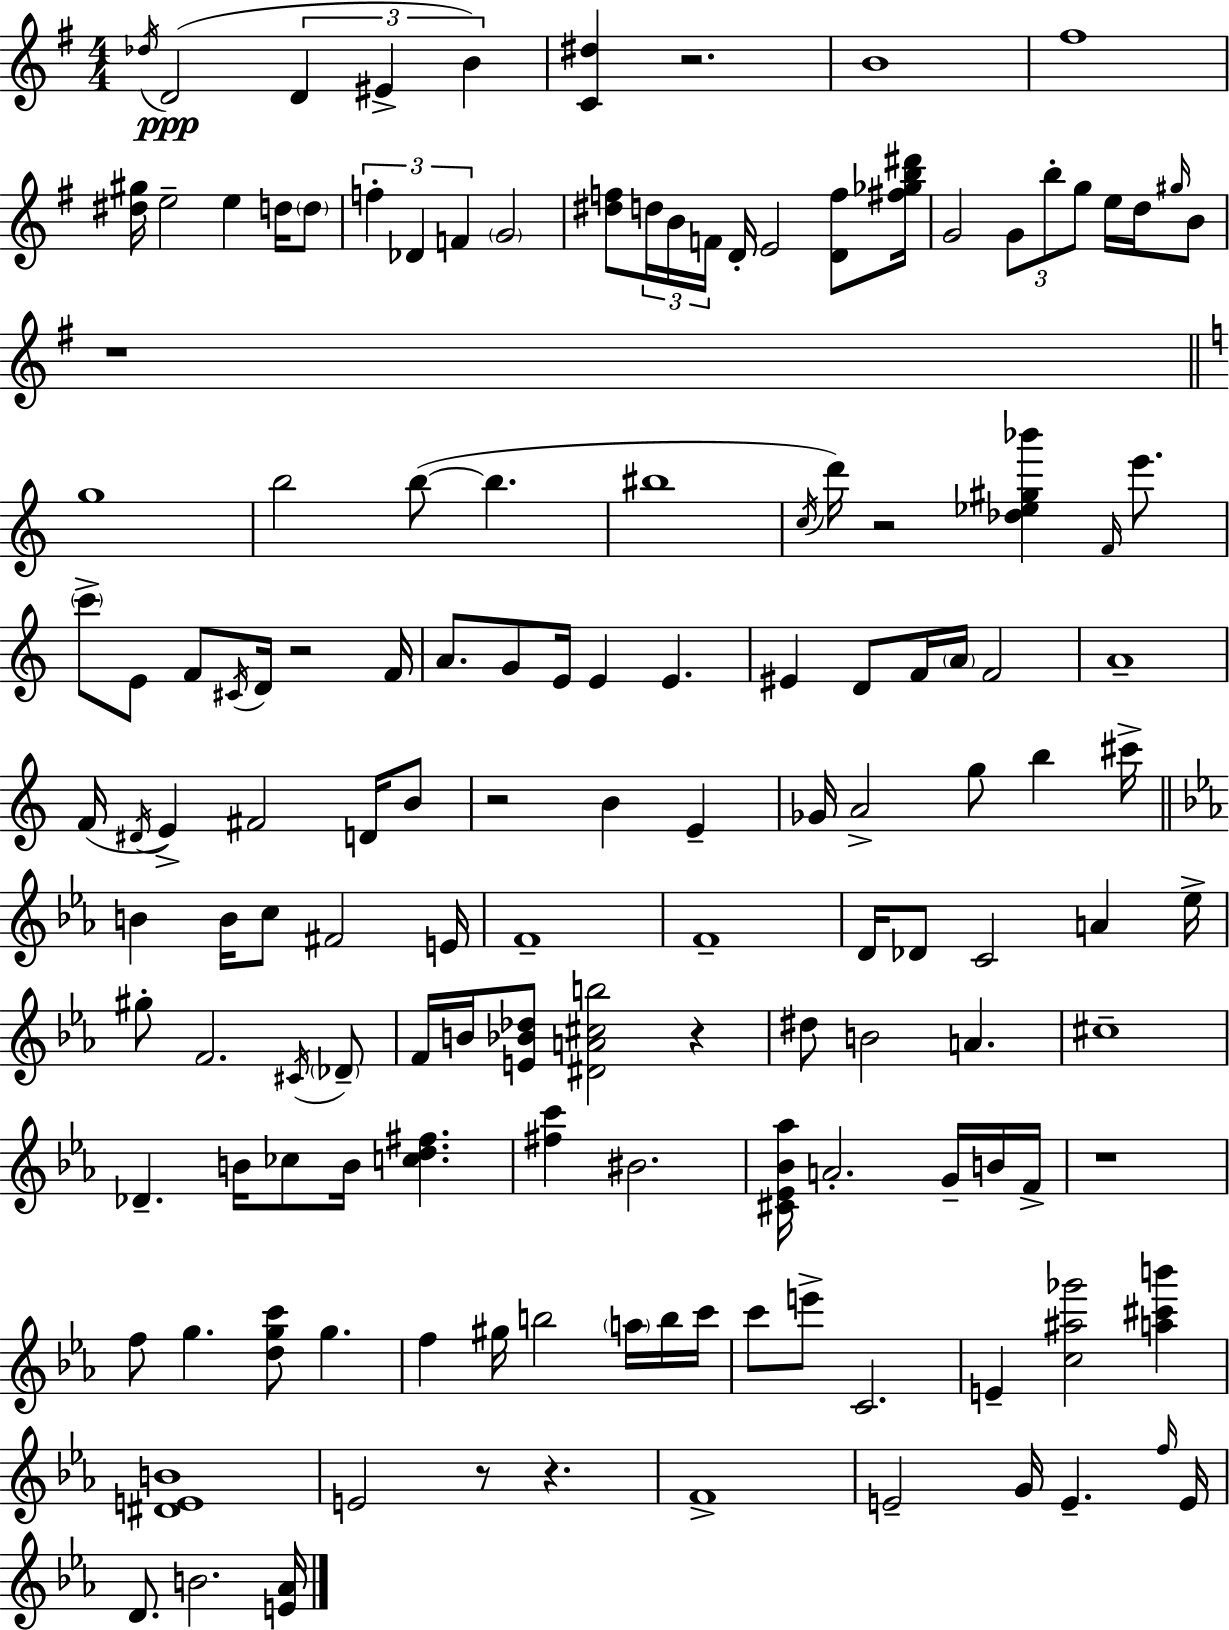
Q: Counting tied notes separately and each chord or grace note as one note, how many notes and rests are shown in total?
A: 145